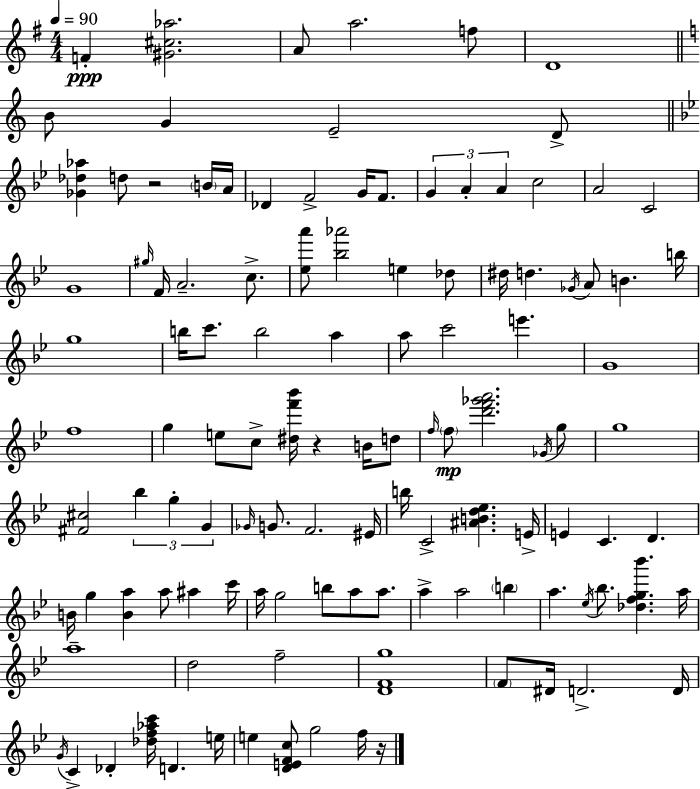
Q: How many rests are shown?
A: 3